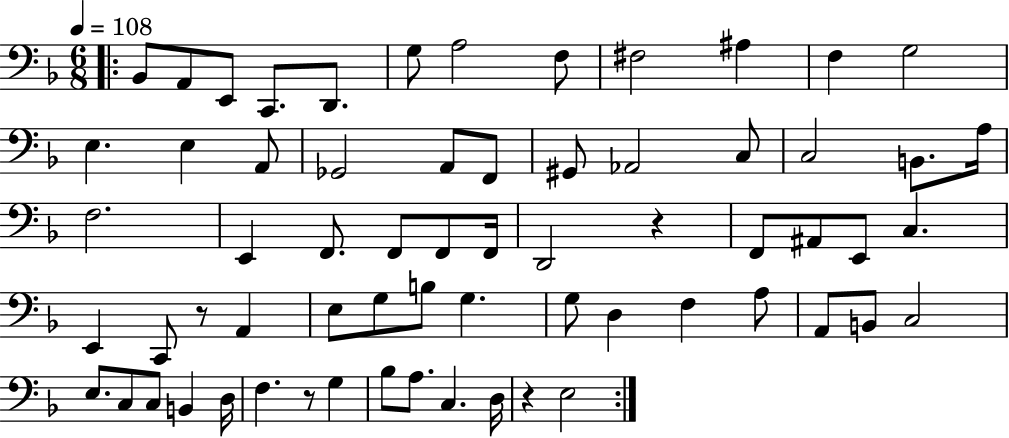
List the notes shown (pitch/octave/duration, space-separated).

Bb2/e A2/e E2/e C2/e. D2/e. G3/e A3/h F3/e F#3/h A#3/q F3/q G3/h E3/q. E3/q A2/e Gb2/h A2/e F2/e G#2/e Ab2/h C3/e C3/h B2/e. A3/s F3/h. E2/q F2/e. F2/e F2/e F2/s D2/h R/q F2/e A#2/e E2/e C3/q. E2/q C2/e R/e A2/q E3/e G3/e B3/e G3/q. G3/e D3/q F3/q A3/e A2/e B2/e C3/h E3/e. C3/e C3/e B2/q D3/s F3/q. R/e G3/q Bb3/e A3/e. C3/q. D3/s R/q E3/h